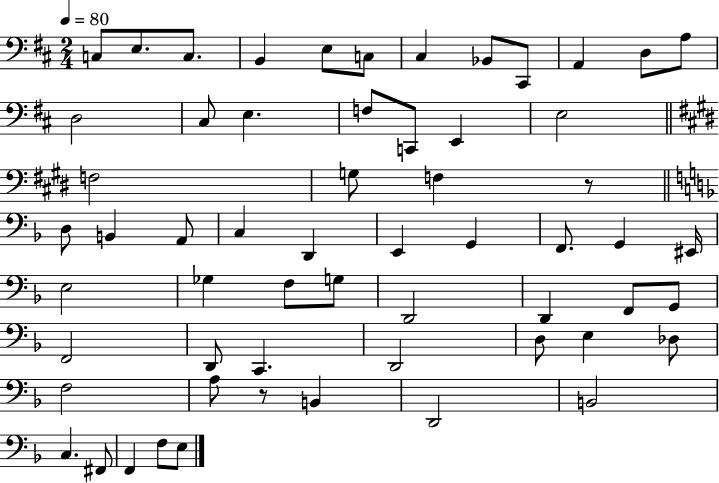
C3/e E3/e. C3/e. B2/q E3/e C3/e C#3/q Bb2/e C#2/e A2/q D3/e A3/e D3/h C#3/e E3/q. F3/e C2/e E2/q E3/h F3/h G3/e F3/q R/e D3/e B2/q A2/e C3/q D2/q E2/q G2/q F2/e. G2/q E#2/s E3/h Gb3/q F3/e G3/e D2/h D2/q F2/e G2/e F2/h D2/e C2/q. D2/h D3/e E3/q Db3/e F3/h A3/e R/e B2/q D2/h B2/h C3/q. F#2/e F2/q F3/e E3/e